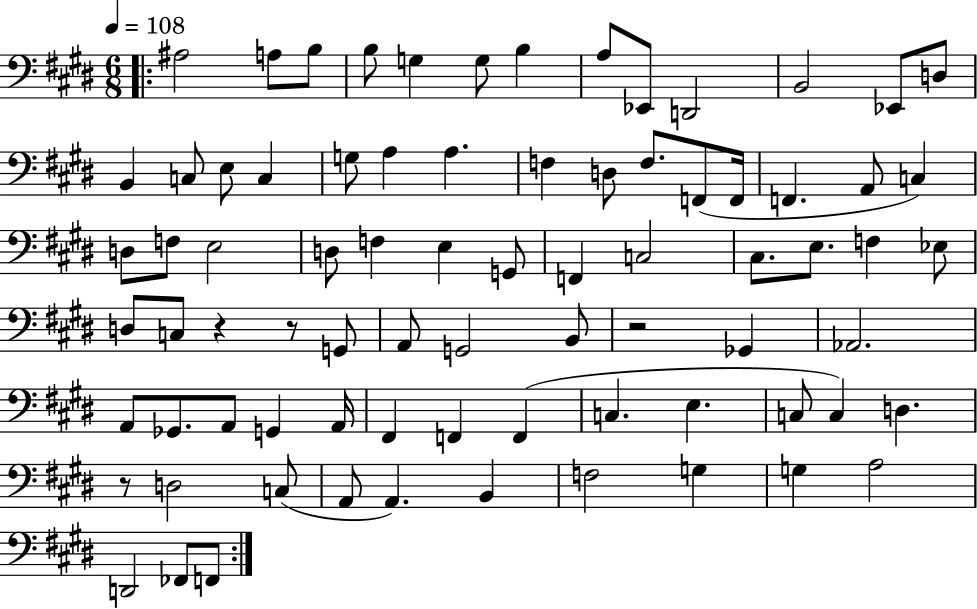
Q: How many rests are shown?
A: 4